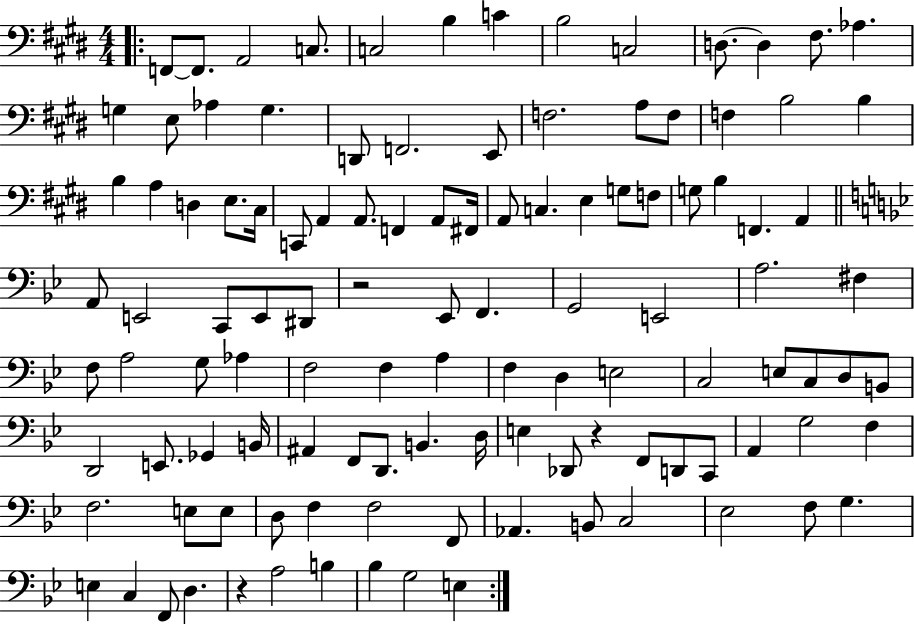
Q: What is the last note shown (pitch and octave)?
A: E3